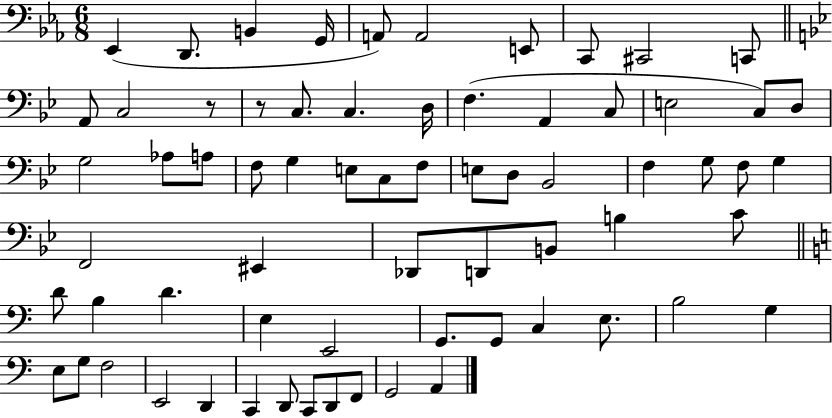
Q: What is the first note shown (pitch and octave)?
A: Eb2